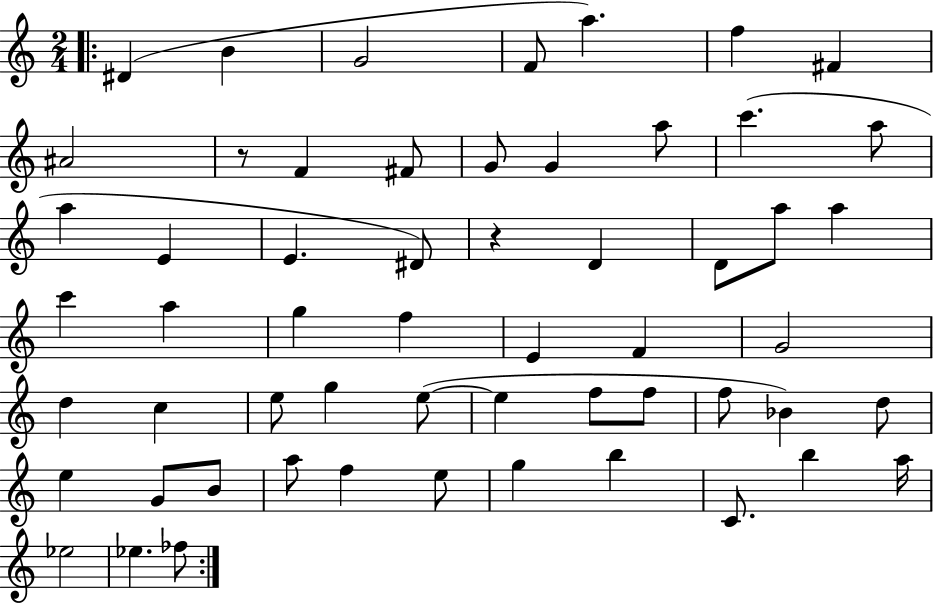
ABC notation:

X:1
T:
M:2/4
L:1/8
K:C
|: (^D2 B2 | G4 | F a3) | f2 ^F2 |
^A4 | z F2 ^F | G G2 a | (c'3 a |
a2 E2 | E3 ^D) | z2 D2 | D a a2 |
c'2 a2 | g2 f2 | E2 F2 | G4 |
d2 c2 | e g2 (e- | e2 f f | f _B2) d |
e2 G B | a f2 e | g2 b2 | C3/2 b2 a/2 |
_e4 | _e3 _f :|